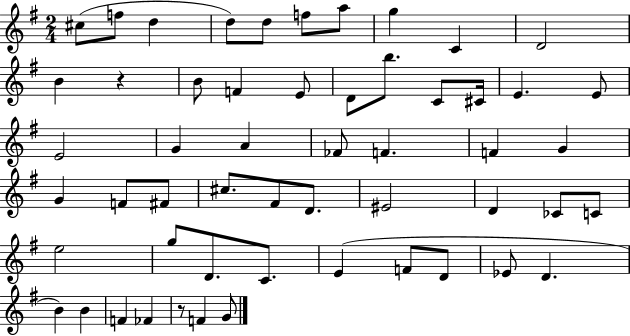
C#5/e F5/e D5/q D5/e D5/e F5/e A5/e G5/q C4/q D4/h B4/q R/q B4/e F4/q E4/e D4/e B5/e. C4/e C#4/s E4/q. E4/e E4/h G4/q A4/q Fb4/e F4/q. F4/q G4/q G4/q F4/e F#4/e C#5/e. F#4/e D4/e. E#4/h D4/q Cb4/e C4/e E5/h G5/e D4/e. C4/e. E4/q F4/e D4/e Eb4/e D4/q. B4/q B4/q F4/q Fb4/q R/e F4/q G4/e